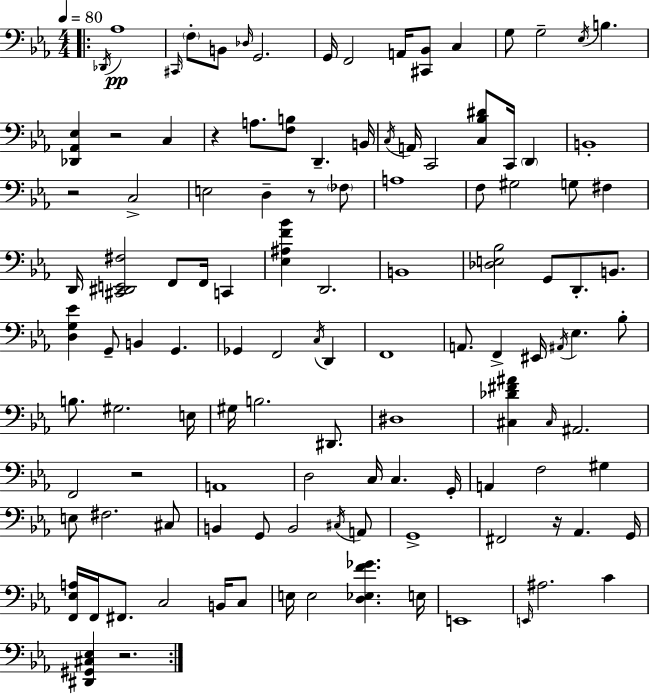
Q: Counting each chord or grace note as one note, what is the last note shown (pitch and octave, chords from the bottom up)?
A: [D#2,G#2,C#3,Eb3]